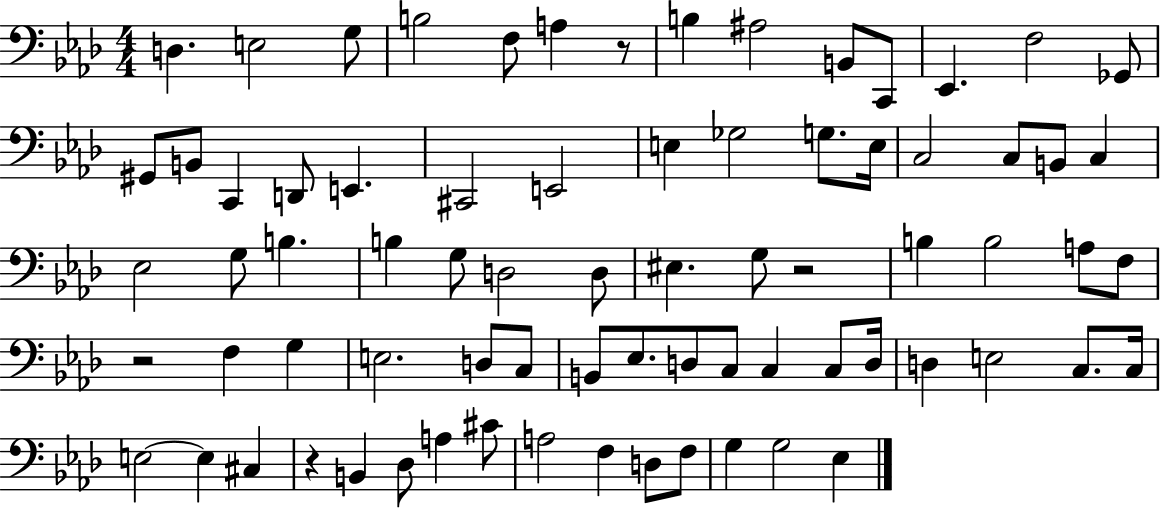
X:1
T:
M:4/4
L:1/8
K:Ab clef=bass
=D,3 =E,4 G, | =B,4 F, =A,2 z | =B,2 ^A,4 =B,, C,, | E,,3 F,4 _G,, |
^G,, =B,, C,,2 =D,, =E,,3 | ^C,,4 =E,,4 | =E,2 _G,4 =G,3/2 =E,/2 | C,4 C, =B,, C,2 |
E,4 G, =B,3 | =B,2 G, =D,4 =D, | ^E,3 G, z4 | =B,2 =B,4 =A, F, |
z4 F,2 G,2 | =E,6 =D, C, | =B,, E,3/2 =D, C, C,2 C, =D,/2 | =D,2 =E,4 C,3/2 C,/2 |
=E,4- =E,2 ^C,2 | z2 =B,,2 D, =A,2 ^C | =A,4 F,2 =D, F, | G,2 G,4 E,2 |]